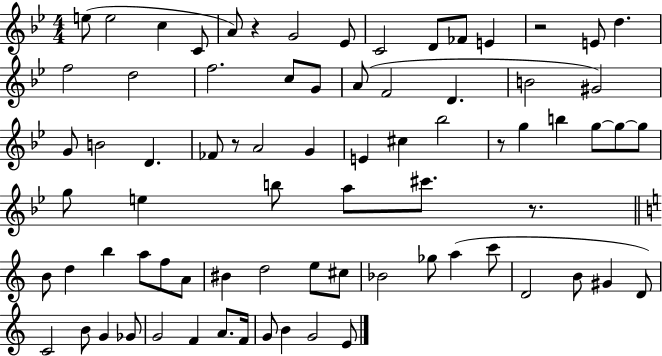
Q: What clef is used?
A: treble